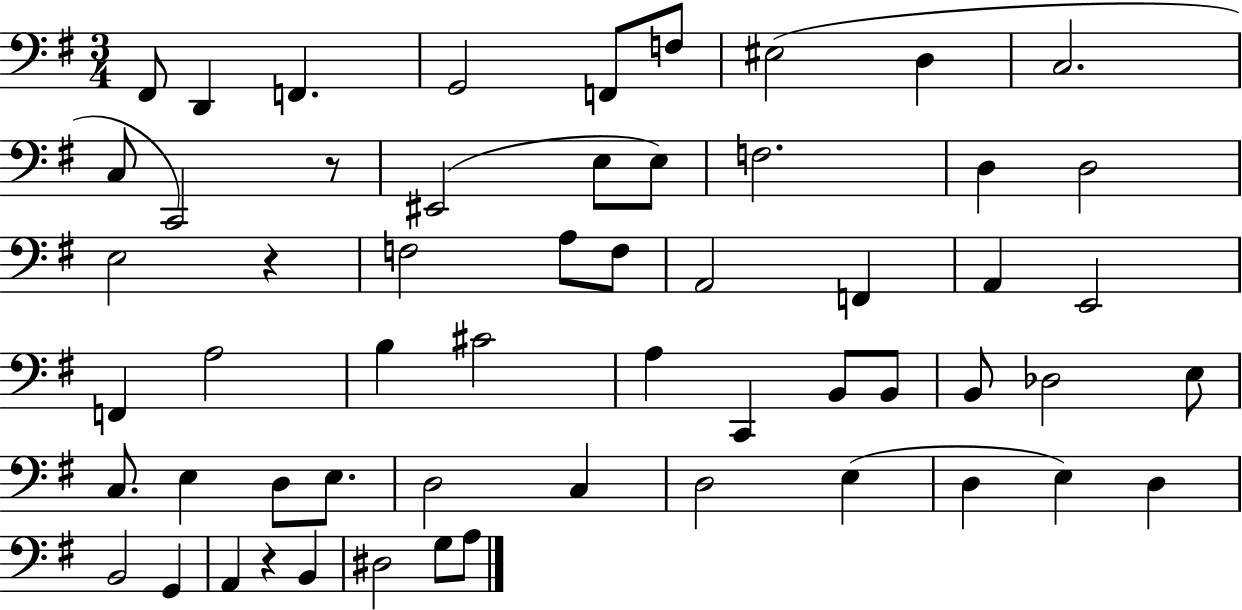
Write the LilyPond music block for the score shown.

{
  \clef bass
  \numericTimeSignature
  \time 3/4
  \key g \major
  fis,8 d,4 f,4. | g,2 f,8 f8 | eis2( d4 | c2. | \break c8 c,2) r8 | eis,2( e8 e8) | f2. | d4 d2 | \break e2 r4 | f2 a8 f8 | a,2 f,4 | a,4 e,2 | \break f,4 a2 | b4 cis'2 | a4 c,4 b,8 b,8 | b,8 des2 e8 | \break c8. e4 d8 e8. | d2 c4 | d2 e4( | d4 e4) d4 | \break b,2 g,4 | a,4 r4 b,4 | dis2 g8 a8 | \bar "|."
}